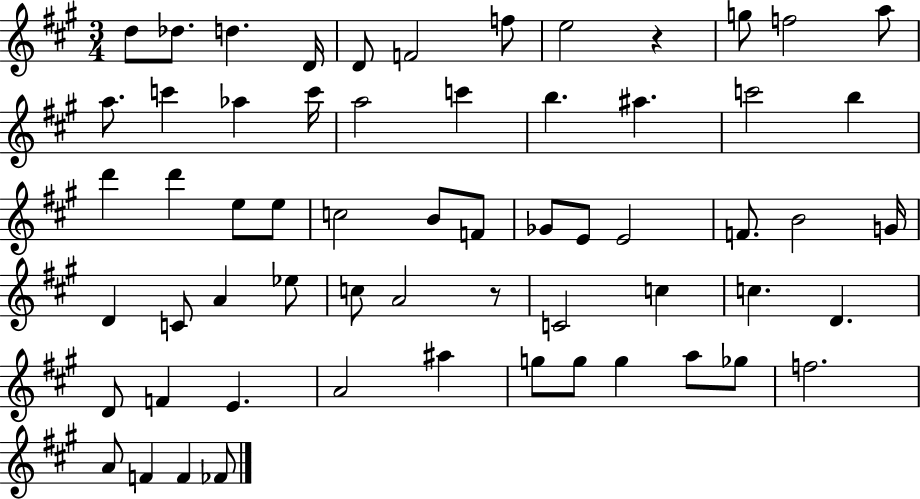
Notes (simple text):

D5/e Db5/e. D5/q. D4/s D4/e F4/h F5/e E5/h R/q G5/e F5/h A5/e A5/e. C6/q Ab5/q C6/s A5/h C6/q B5/q. A#5/q. C6/h B5/q D6/q D6/q E5/e E5/e C5/h B4/e F4/e Gb4/e E4/e E4/h F4/e. B4/h G4/s D4/q C4/e A4/q Eb5/e C5/e A4/h R/e C4/h C5/q C5/q. D4/q. D4/e F4/q E4/q. A4/h A#5/q G5/e G5/e G5/q A5/e Gb5/e F5/h. A4/e F4/q F4/q Fb4/e